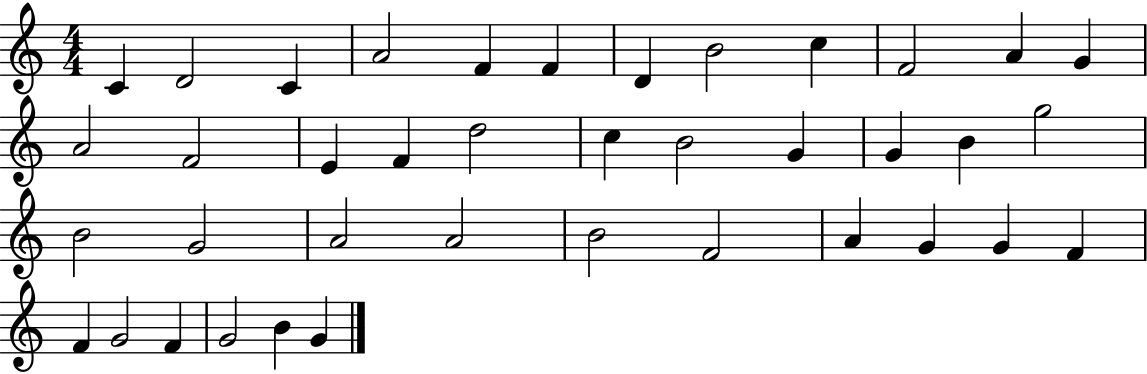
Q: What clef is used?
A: treble